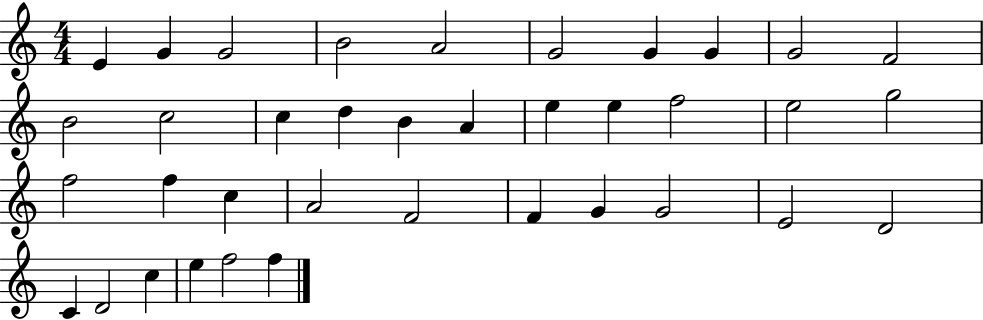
X:1
T:
M:4/4
L:1/8
K:C
E2 G2 G4 | B4 A4 | G4 G2 G2 | G4 F4 |
B4 c4 | c2 d2 B2 A2 | e2 e2 f4 | e4 g4 |
f4 f2 c2 | A4 F4 | F2 G2 G4 | E4 D4 |
C2 D4 c2 | e2 f4 f2 |]